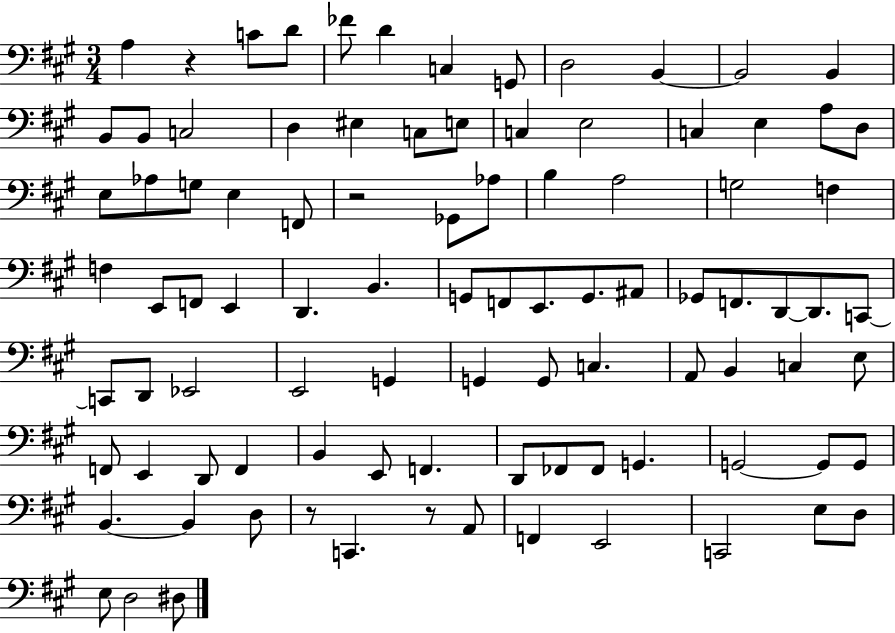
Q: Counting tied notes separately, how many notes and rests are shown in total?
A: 94